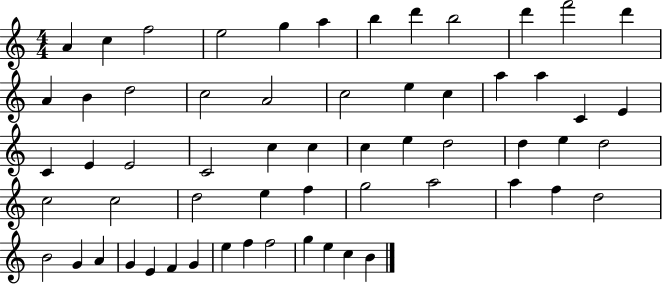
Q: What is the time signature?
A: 4/4